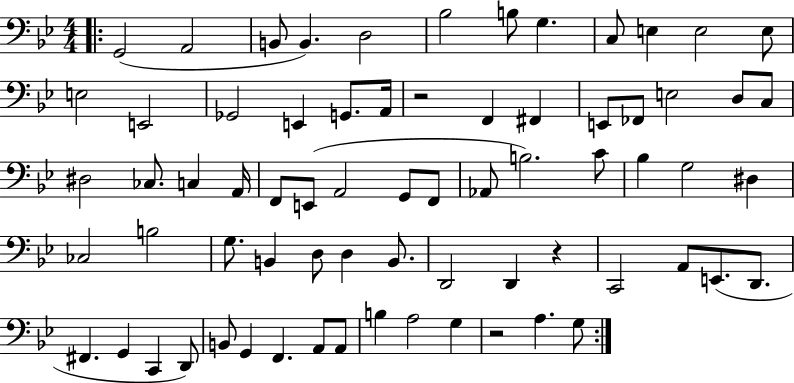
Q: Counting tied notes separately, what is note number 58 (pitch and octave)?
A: B2